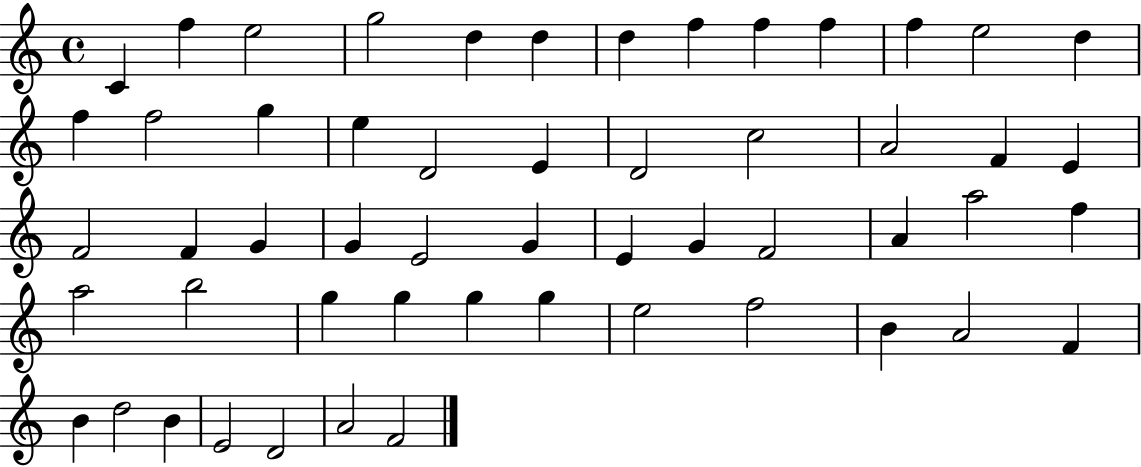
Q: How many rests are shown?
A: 0